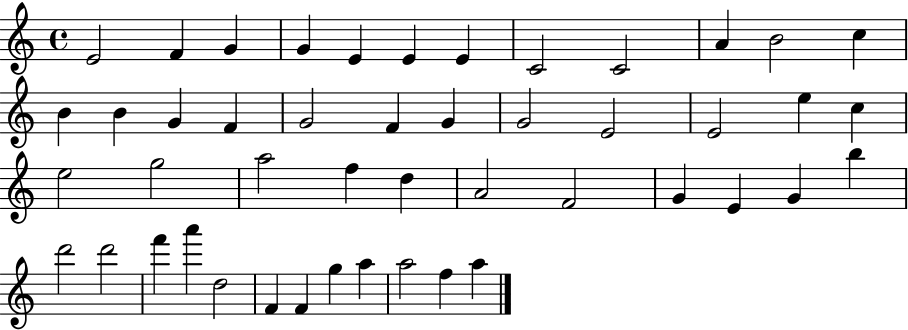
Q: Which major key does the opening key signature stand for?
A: C major